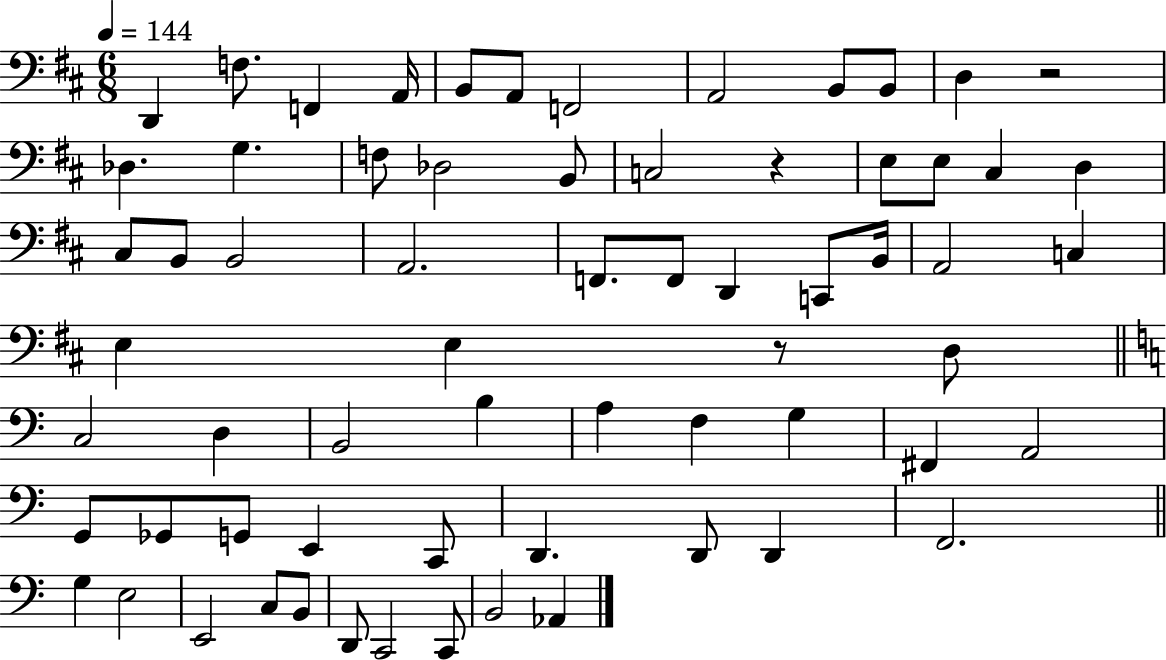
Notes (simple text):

D2/q F3/e. F2/q A2/s B2/e A2/e F2/h A2/h B2/e B2/e D3/q R/h Db3/q. G3/q. F3/e Db3/h B2/e C3/h R/q E3/e E3/e C#3/q D3/q C#3/e B2/e B2/h A2/h. F2/e. F2/e D2/q C2/e B2/s A2/h C3/q E3/q E3/q R/e D3/e C3/h D3/q B2/h B3/q A3/q F3/q G3/q F#2/q A2/h G2/e Gb2/e G2/e E2/q C2/e D2/q. D2/e D2/q F2/h. G3/q E3/h E2/h C3/e B2/e D2/e C2/h C2/e B2/h Ab2/q